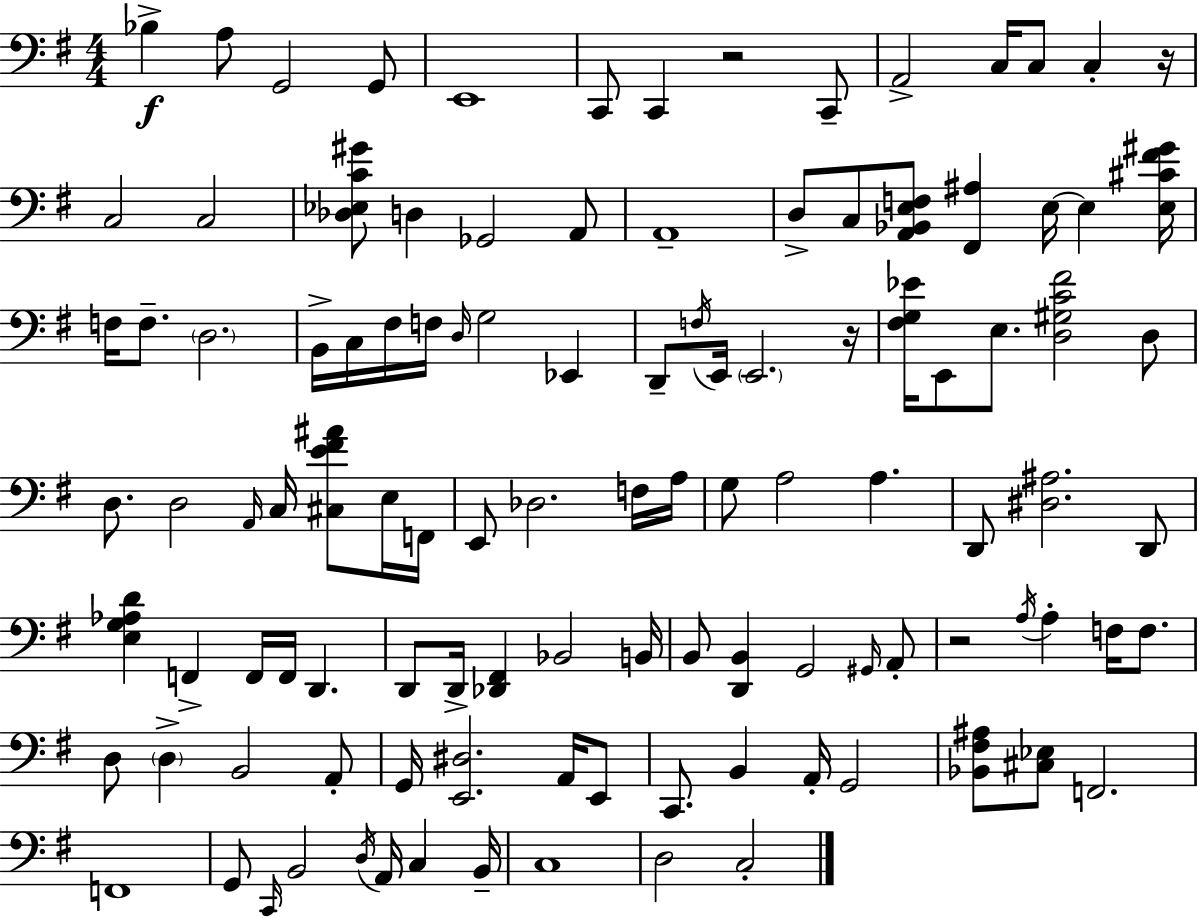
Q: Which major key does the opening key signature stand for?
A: G major